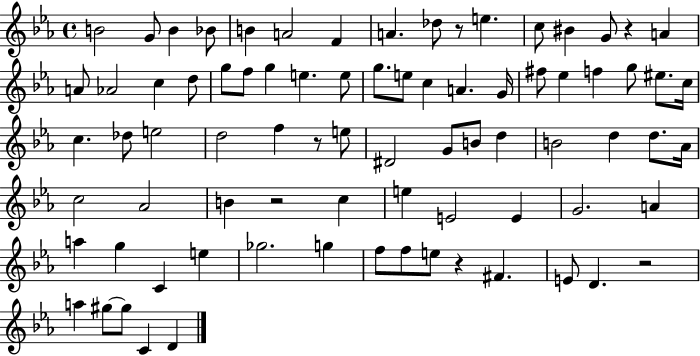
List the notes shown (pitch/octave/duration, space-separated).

B4/h G4/e B4/q Bb4/e B4/q A4/h F4/q A4/q. Db5/e R/e E5/q. C5/e B#4/q G4/e R/q A4/q A4/e Ab4/h C5/q D5/e G5/e F5/e G5/q E5/q. E5/e G5/e. E5/e C5/q A4/q. G4/s F#5/e Eb5/q F5/q G5/e E#5/e. C5/s C5/q. Db5/e E5/h D5/h F5/q R/e E5/e D#4/h G4/e B4/e D5/q B4/h D5/q D5/e. Ab4/s C5/h Ab4/h B4/q R/h C5/q E5/q E4/h E4/q G4/h. A4/q A5/q G5/q C4/q E5/q Gb5/h. G5/q F5/e F5/e E5/e R/q F#4/q. E4/e D4/q. R/h A5/q G#5/e G#5/e C4/q D4/q